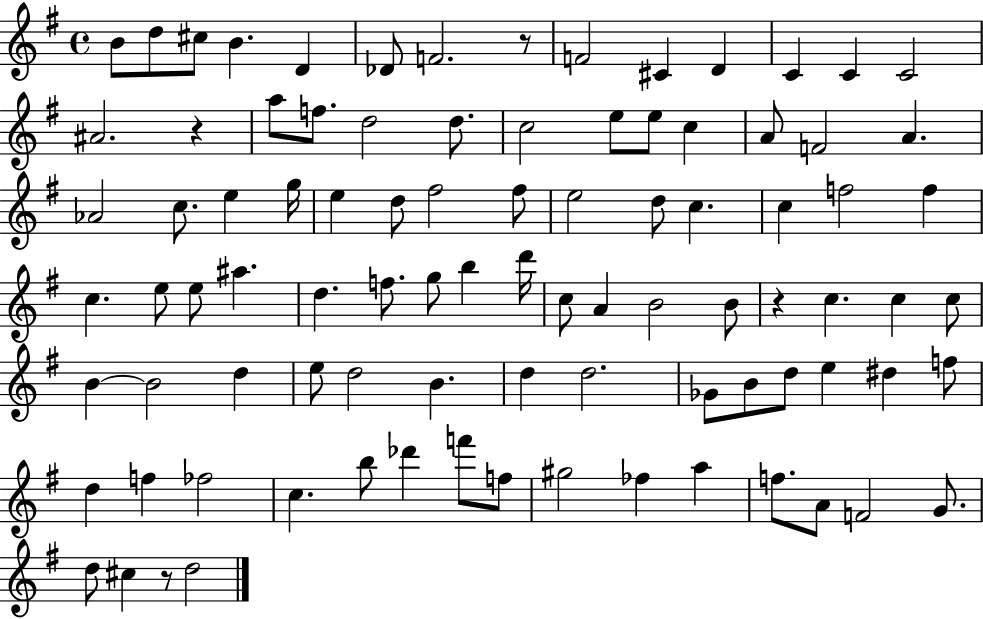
{
  \clef treble
  \time 4/4
  \defaultTimeSignature
  \key g \major
  b'8 d''8 cis''8 b'4. d'4 | des'8 f'2. r8 | f'2 cis'4 d'4 | c'4 c'4 c'2 | \break ais'2. r4 | a''8 f''8. d''2 d''8. | c''2 e''8 e''8 c''4 | a'8 f'2 a'4. | \break aes'2 c''8. e''4 g''16 | e''4 d''8 fis''2 fis''8 | e''2 d''8 c''4. | c''4 f''2 f''4 | \break c''4. e''8 e''8 ais''4. | d''4. f''8. g''8 b''4 d'''16 | c''8 a'4 b'2 b'8 | r4 c''4. c''4 c''8 | \break b'4~ b'2 d''4 | e''8 d''2 b'4. | d''4 d''2. | ges'8 b'8 d''8 e''4 dis''4 f''8 | \break d''4 f''4 fes''2 | c''4. b''8 des'''4 f'''8 f''8 | gis''2 fes''4 a''4 | f''8. a'8 f'2 g'8. | \break d''8 cis''4 r8 d''2 | \bar "|."
}